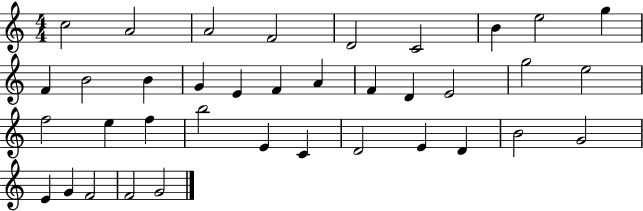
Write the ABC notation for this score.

X:1
T:
M:4/4
L:1/8
K:C
c4 A4 | A4 F4 | D4 C4 | B2 e4 g2 |
F2 B4 B2 | G2 E2 F2 A2 | F2 D2 E4 | g4 e4 |
f4 e2 f2 | b4 E2 C2 | D4 E2 D2 | B4 G4 |
E2 G2 F4 | F4 G4 |]